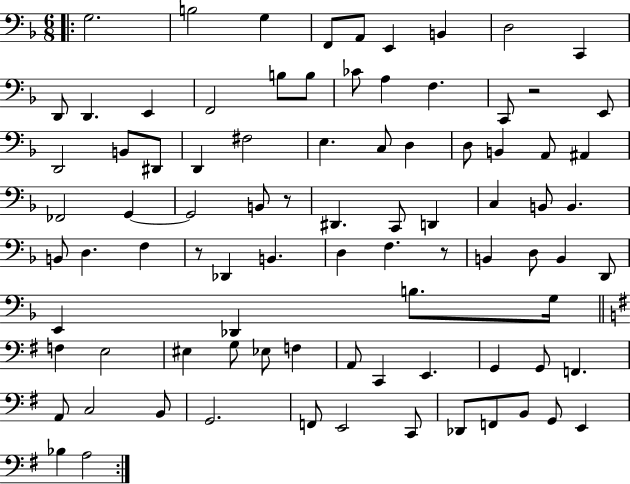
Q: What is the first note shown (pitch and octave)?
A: G3